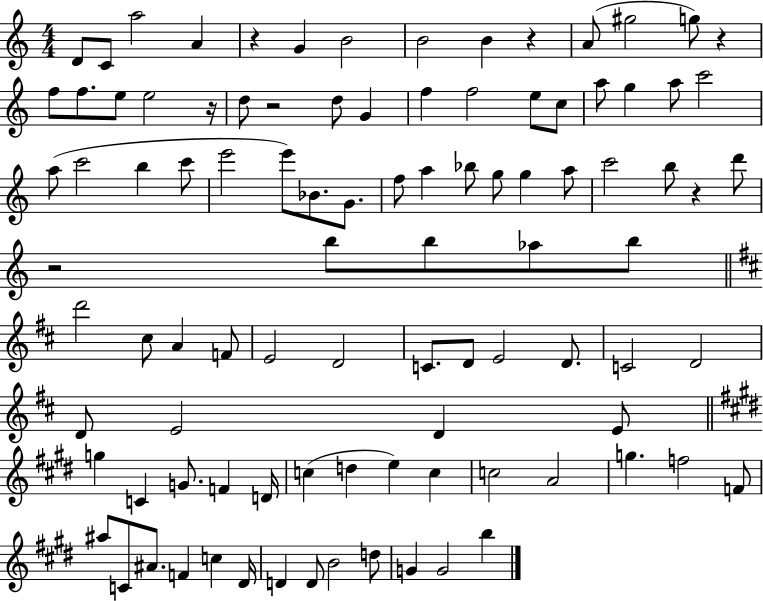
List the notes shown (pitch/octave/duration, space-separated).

D4/e C4/e A5/h A4/q R/q G4/q B4/h B4/h B4/q R/q A4/e G#5/h G5/e R/q F5/e F5/e. E5/e E5/h R/s D5/e R/h D5/e G4/q F5/q F5/h E5/e C5/e A5/e G5/q A5/e C6/h A5/e C6/h B5/q C6/e E6/h E6/e Bb4/e. G4/e. F5/e A5/q Bb5/e G5/e G5/q A5/e C6/h B5/e R/q D6/e R/h B5/e B5/e Ab5/e B5/e D6/h C#5/e A4/q F4/e E4/h D4/h C4/e. D4/e E4/h D4/e. C4/h D4/h D4/e E4/h D4/q E4/e G5/q C4/q G4/e. F4/q D4/s C5/q D5/q E5/q C5/q C5/h A4/h G5/q. F5/h F4/e A#5/e C4/e A#4/e. F4/q C5/q D#4/s D4/q D4/e B4/h D5/e G4/q G4/h B5/q